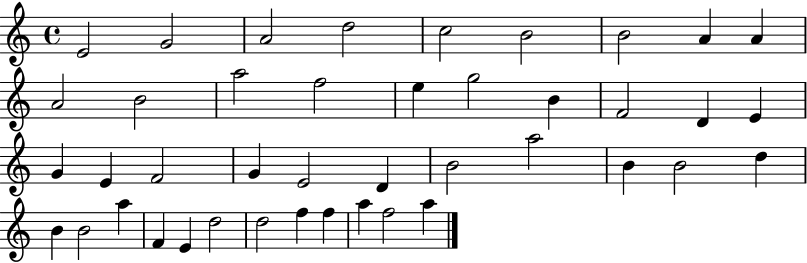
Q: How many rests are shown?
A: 0